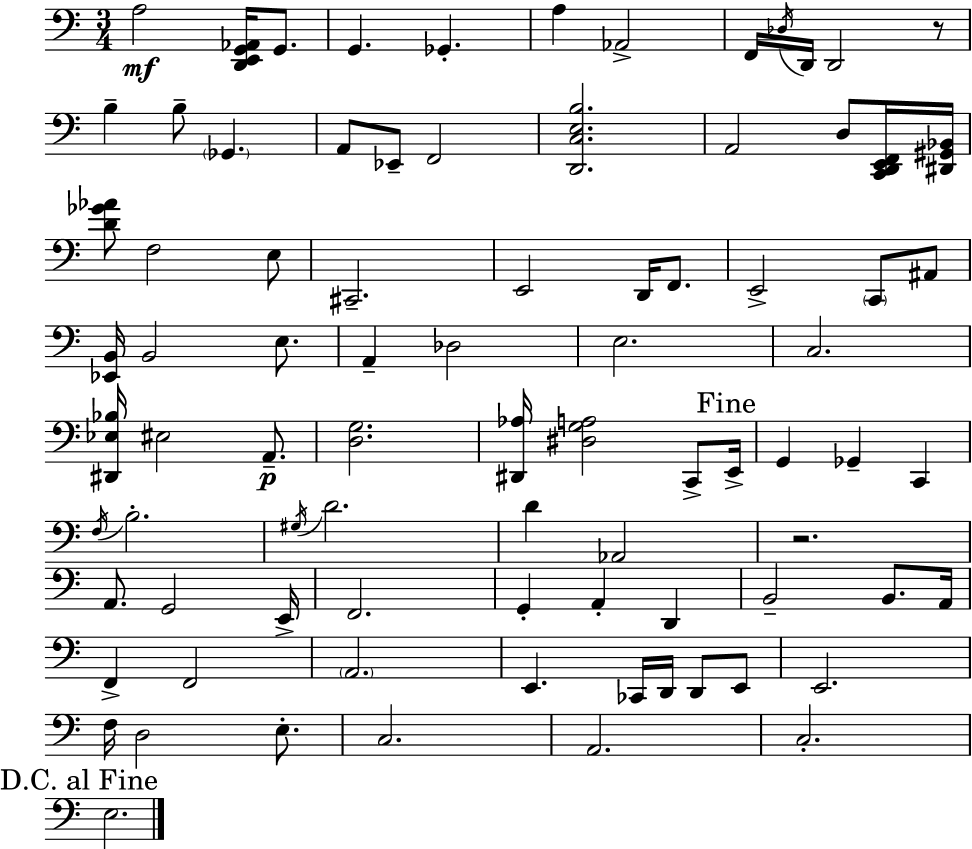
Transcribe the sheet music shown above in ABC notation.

X:1
T:
M:3/4
L:1/8
K:C clef=bass
!mf!A,4 [D,,E,,G,,_A,,]/2 G,,3/2 | G,,3 ._G,,3 | A,2 !accent!_A,,4 | F,,/2 {/_D,/2} =D,,/2 =D,,4 z |
!tenuto!B,2 !tenuto!B, _G,,3 | A,, !tenuto!_E,, F,,4 | [D,,C,E,B,]6 | A,,4 D, [C,,D,,E,,F,,]/2 [^D,,^G,,_B,,]/2 |
[D_G_A] F,4 E, | !tenuto!^C,,6 | E,,4 D,,/2 F,,3/2 | !accent!E,,4 C,, ^A,, |
[_E,,B,,]/2 B,,4 =E,3/2 | !tenuto!A,,2 _D,4 | E,6 | C,6 |
[^D,,_E,_B,]/2 ^E,4 !p!!tenuto!A,,3/2 | [D,G,]6 | [^D,,_A,]/2 [^D,G,=A,]4 !accent!C,, !accent!E,,/2 "^Fine"| G,,2 !tenuto!_G,,2 C,,2 |
{/F,/2} .B,6 | {/^G,/2} D6 | D2 _A,,4 | z6 |
A,,3/2 G,,4 !accent!E,,/2 | F,,6 | .G,,2 .A,,2 D,,2 | !tenuto!B,,4 B,,3/2 A,,/2 |
!accent!F,,2 F,,4 | A,,6 | E,,3 _C,,/2 D,,/2 D,, E,, | E,,6 |
F,/2 D,4 .E,3/2 | C,6 | A,,6 | .C,6 |
E,6 "^D.C. al Fine"|]